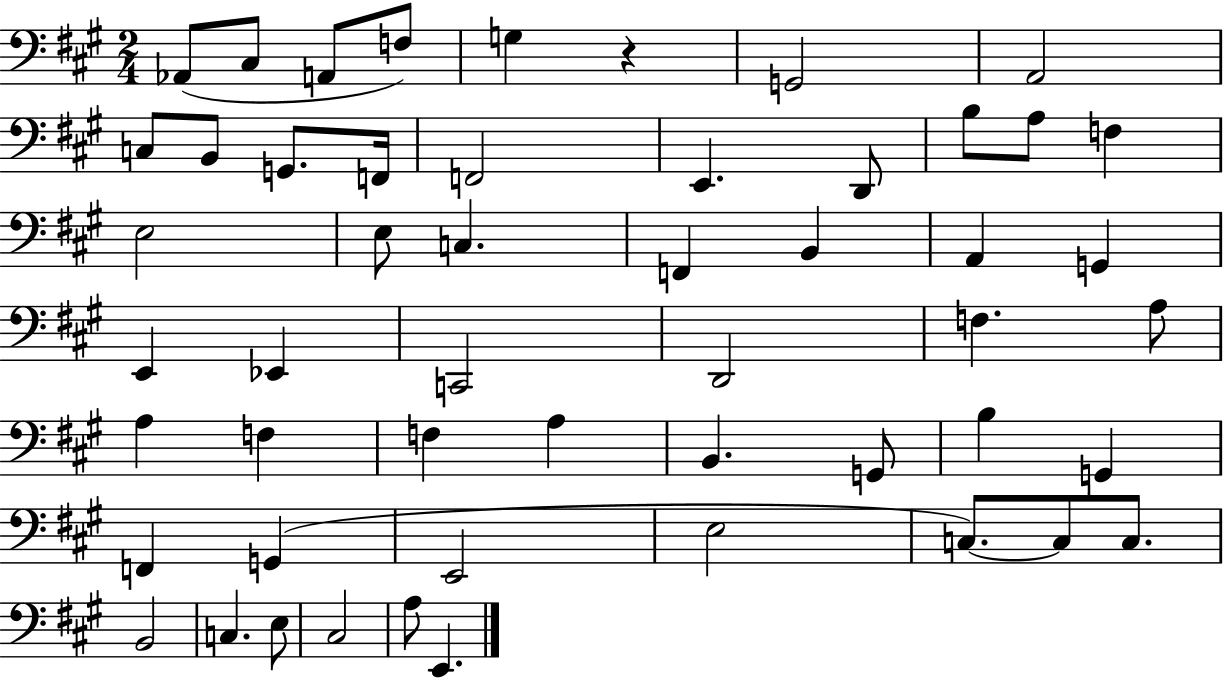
{
  \clef bass
  \numericTimeSignature
  \time 2/4
  \key a \major
  aes,8( cis8 a,8 f8) | g4 r4 | g,2 | a,2 | \break c8 b,8 g,8. f,16 | f,2 | e,4. d,8 | b8 a8 f4 | \break e2 | e8 c4. | f,4 b,4 | a,4 g,4 | \break e,4 ees,4 | c,2 | d,2 | f4. a8 | \break a4 f4 | f4 a4 | b,4. g,8 | b4 g,4 | \break f,4 g,4( | e,2 | e2 | c8.~) c8 c8. | \break b,2 | c4. e8 | cis2 | a8 e,4. | \break \bar "|."
}